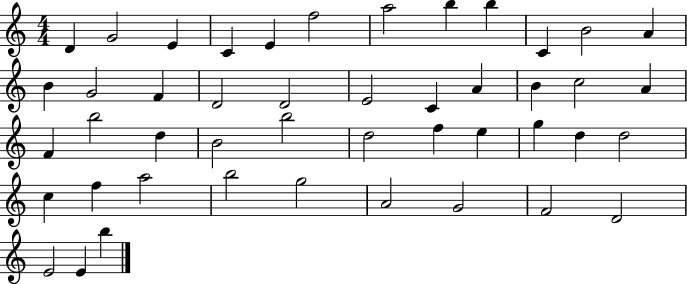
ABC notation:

X:1
T:
M:4/4
L:1/8
K:C
D2 G4 E2 | C2 E2 f4 | a4 b2 b2 | C2 B4 A2 |
B2 G4 F2 | D4 D4 | E4 C2 A2 | B2 c4 A2 |
F2 b4 d2 | B4 b4 | d4 f2 e2 | g2 d2 d4 |
c2 f2 a4 | b4 g4 | A4 G4 | F4 D4 |
E4 E2 b2 |]